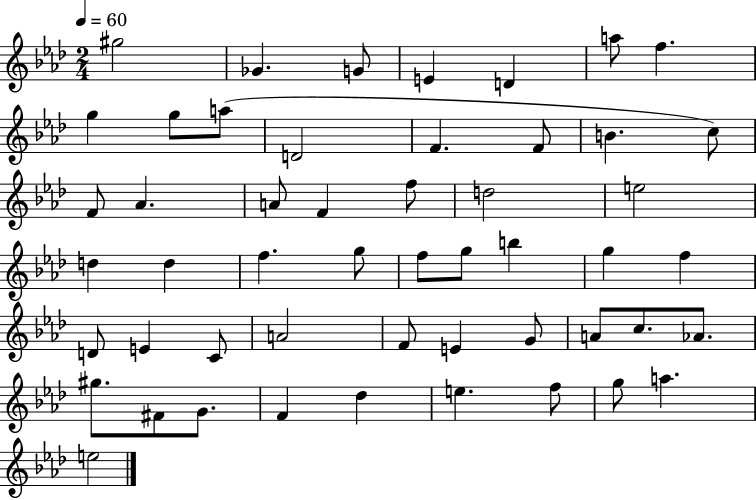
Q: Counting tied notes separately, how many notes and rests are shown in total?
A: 51